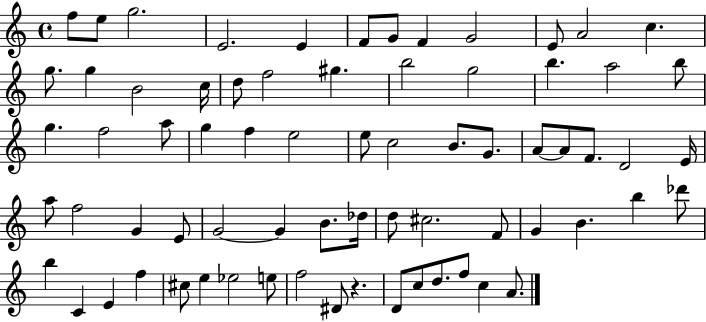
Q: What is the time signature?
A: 4/4